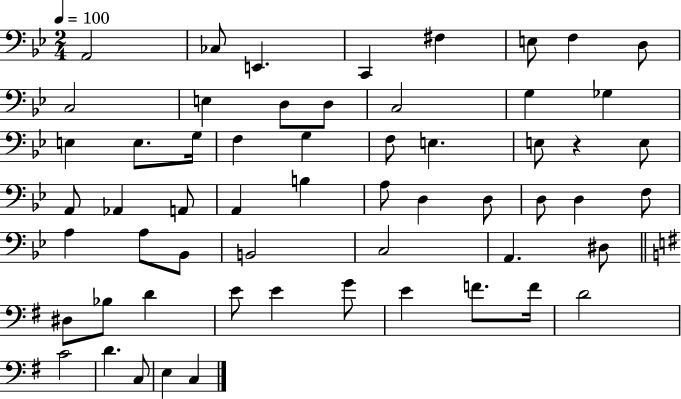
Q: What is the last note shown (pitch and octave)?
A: C3